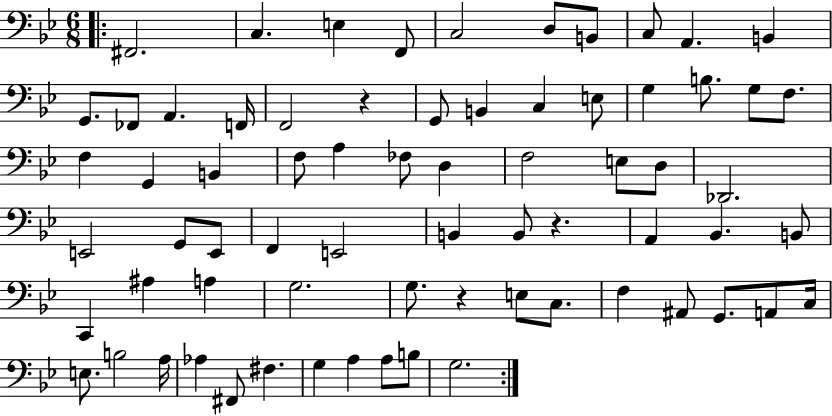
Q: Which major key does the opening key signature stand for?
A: Bb major